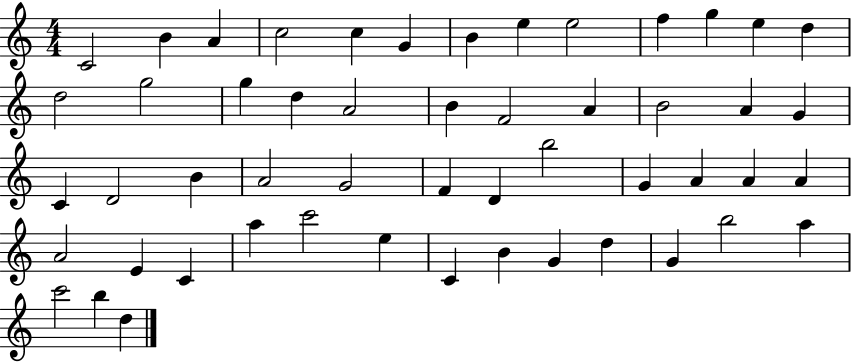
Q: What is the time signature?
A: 4/4